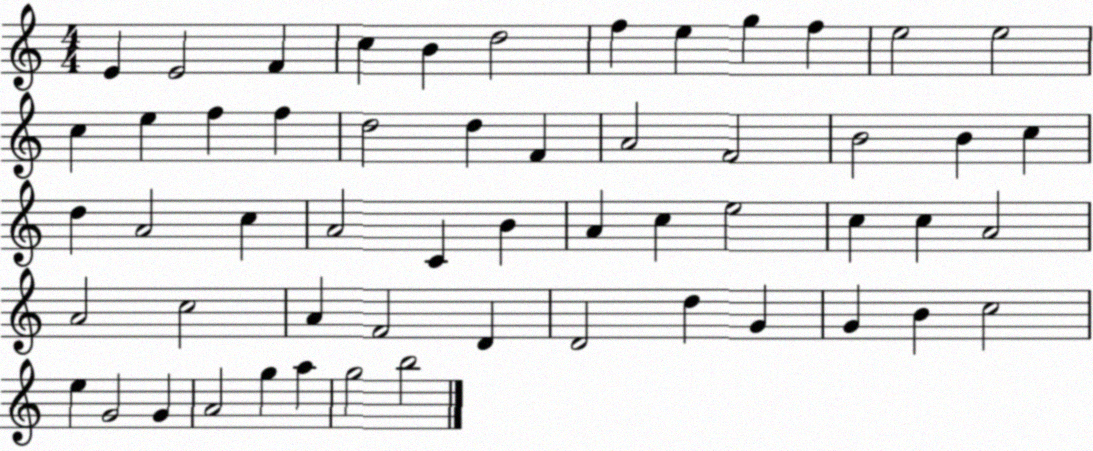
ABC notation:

X:1
T:
M:4/4
L:1/8
K:C
E2 E4 F2 | c2 B2 d4 | f2 e2 g2 f2 | e4 e4 |
c2 e2 f2 f2 | d4 d2 F2 | A4 F4 | B4 B2 c2 |
d2 A4 c2 | A4 C2 B2 | A2 c2 e4 | c2 c2 A4 |
A4 c4 | A2 F4 D2 | D4 d2 G2 | G2 B2 c4 |
e2 G4 G2 | A4 g2 a2 | g4 b4 |]